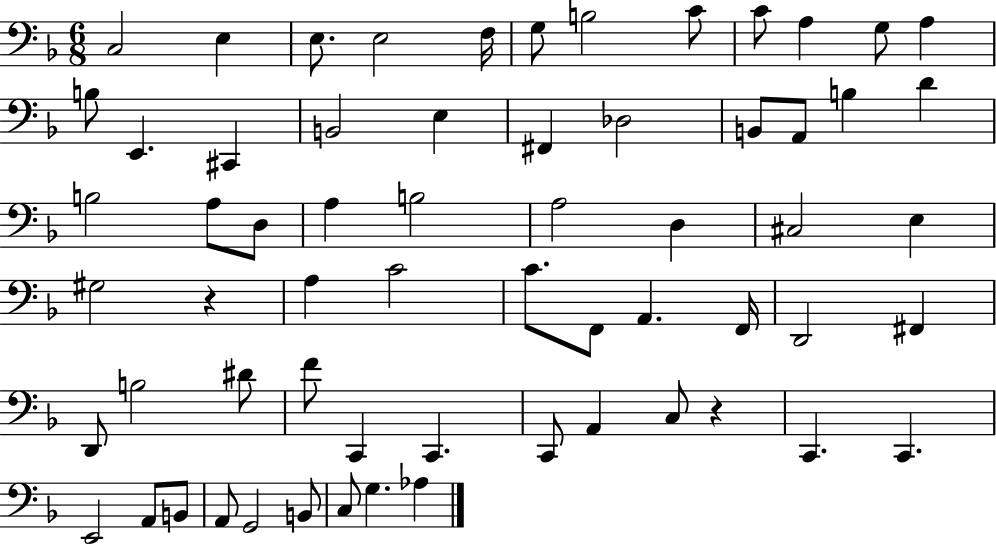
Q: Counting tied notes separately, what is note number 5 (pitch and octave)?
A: F3